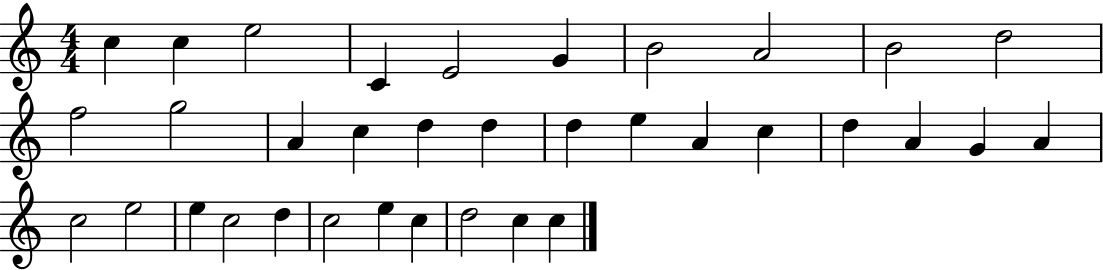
C5/q C5/q E5/h C4/q E4/h G4/q B4/h A4/h B4/h D5/h F5/h G5/h A4/q C5/q D5/q D5/q D5/q E5/q A4/q C5/q D5/q A4/q G4/q A4/q C5/h E5/h E5/q C5/h D5/q C5/h E5/q C5/q D5/h C5/q C5/q